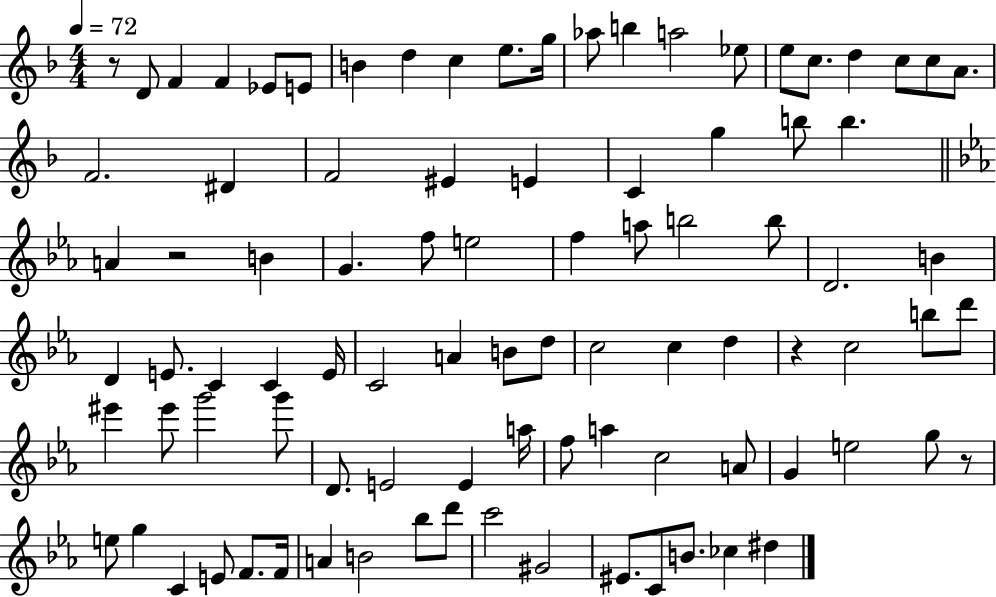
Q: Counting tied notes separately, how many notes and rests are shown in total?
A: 91